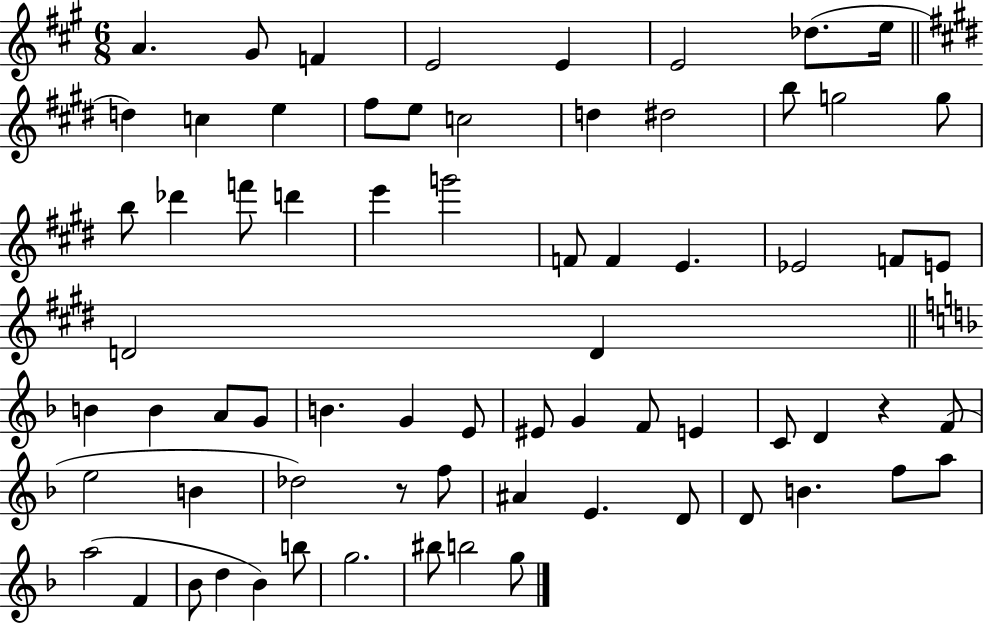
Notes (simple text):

A4/q. G#4/e F4/q E4/h E4/q E4/h Db5/e. E5/s D5/q C5/q E5/q F#5/e E5/e C5/h D5/q D#5/h B5/e G5/h G5/e B5/e Db6/q F6/e D6/q E6/q G6/h F4/e F4/q E4/q. Eb4/h F4/e E4/e D4/h D4/q B4/q B4/q A4/e G4/e B4/q. G4/q E4/e E#4/e G4/q F4/e E4/q C4/e D4/q R/q F4/e E5/h B4/q Db5/h R/e F5/e A#4/q E4/q. D4/e D4/e B4/q. F5/e A5/e A5/h F4/q Bb4/e D5/q Bb4/q B5/e G5/h. B#5/e B5/h G5/e